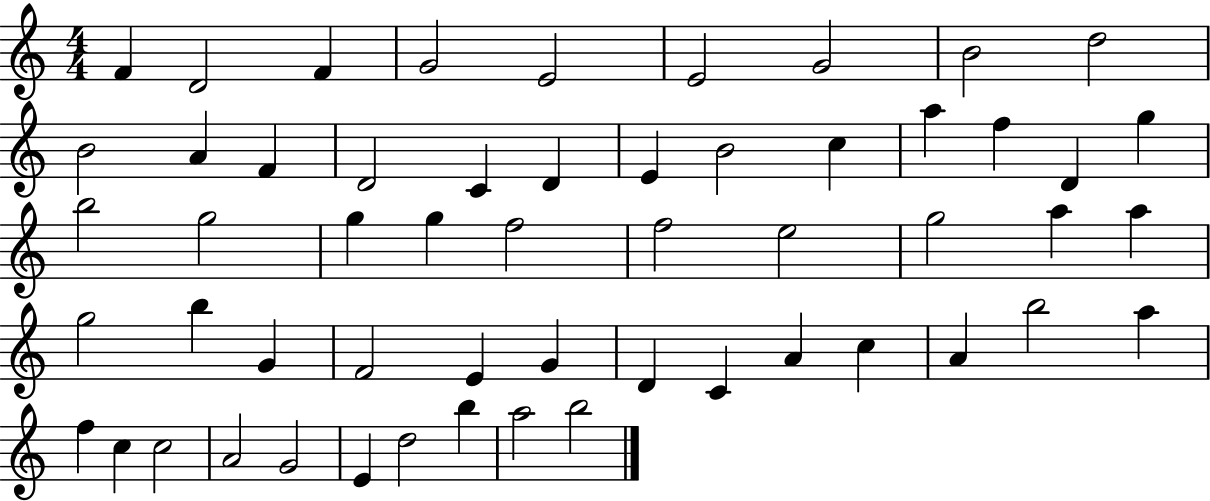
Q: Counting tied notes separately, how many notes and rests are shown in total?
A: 55